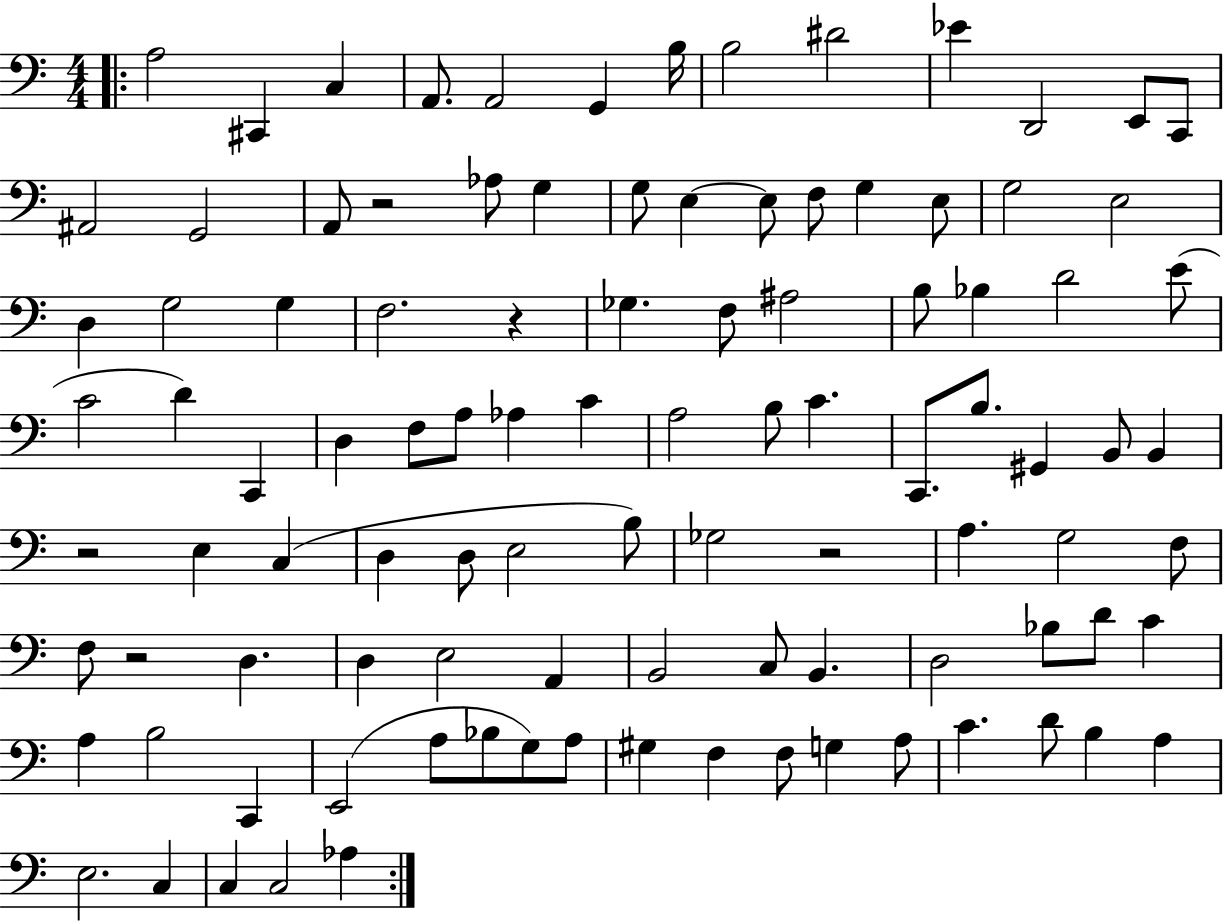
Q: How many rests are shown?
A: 5